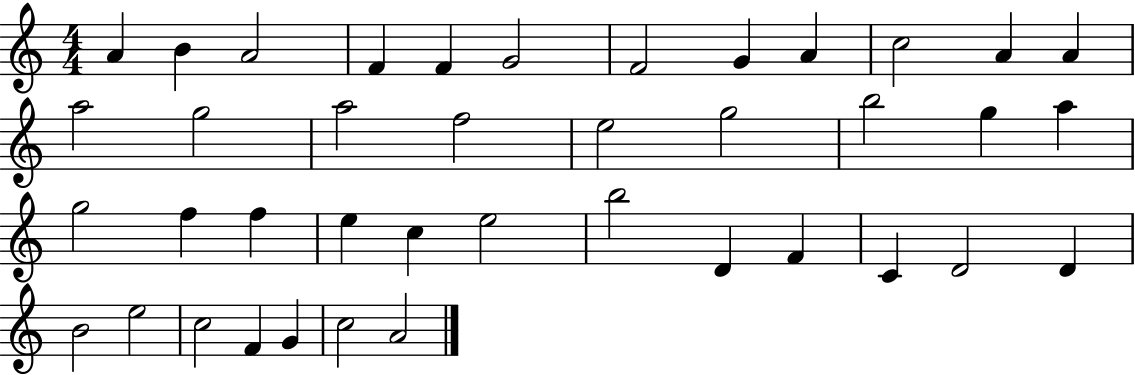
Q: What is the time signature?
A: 4/4